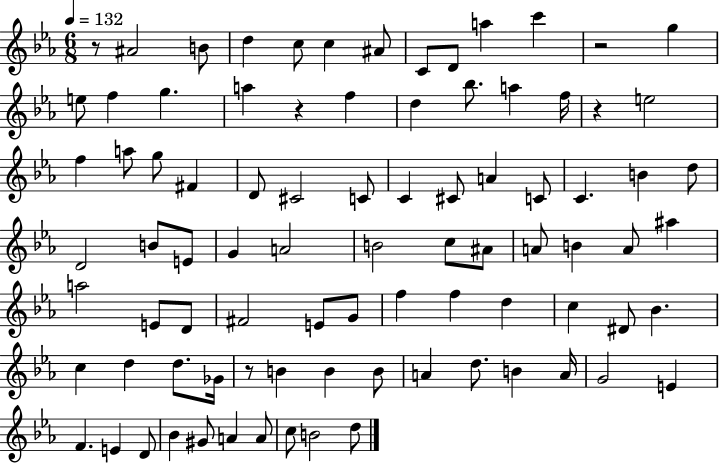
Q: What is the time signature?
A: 6/8